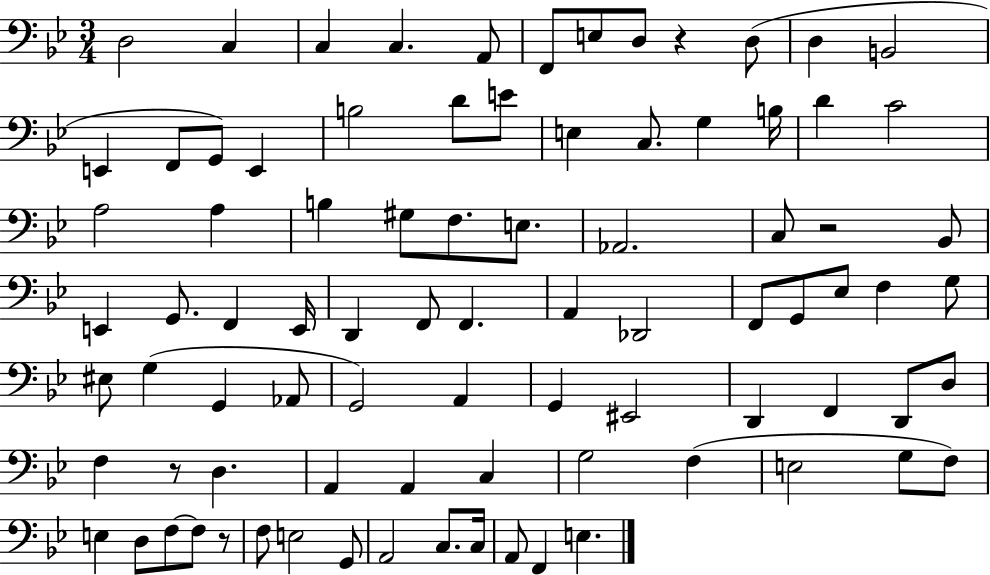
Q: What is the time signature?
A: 3/4